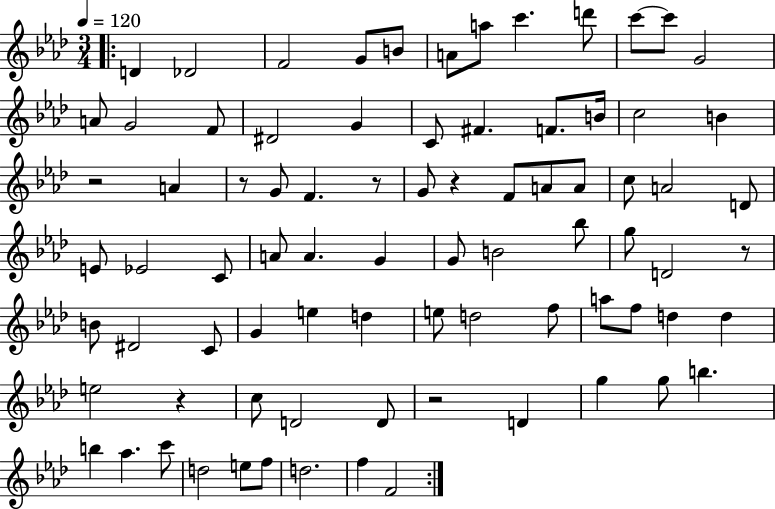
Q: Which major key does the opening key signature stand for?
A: Ab major